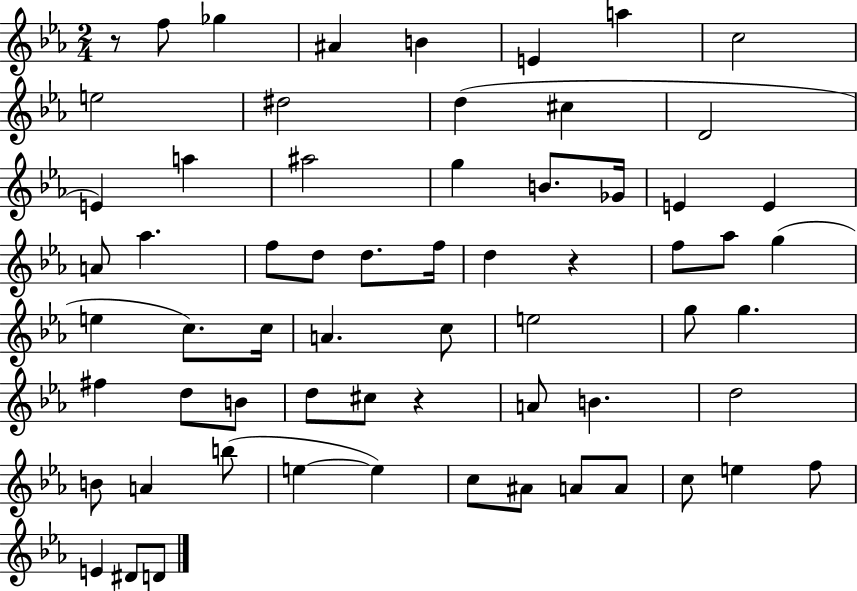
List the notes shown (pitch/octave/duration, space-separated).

R/e F5/e Gb5/q A#4/q B4/q E4/q A5/q C5/h E5/h D#5/h D5/q C#5/q D4/h E4/q A5/q A#5/h G5/q B4/e. Gb4/s E4/q E4/q A4/e Ab5/q. F5/e D5/e D5/e. F5/s D5/q R/q F5/e Ab5/e G5/q E5/q C5/e. C5/s A4/q. C5/e E5/h G5/e G5/q. F#5/q D5/e B4/e D5/e C#5/e R/q A4/e B4/q. D5/h B4/e A4/q B5/e E5/q E5/q C5/e A#4/e A4/e A4/e C5/e E5/q F5/e E4/q D#4/e D4/e